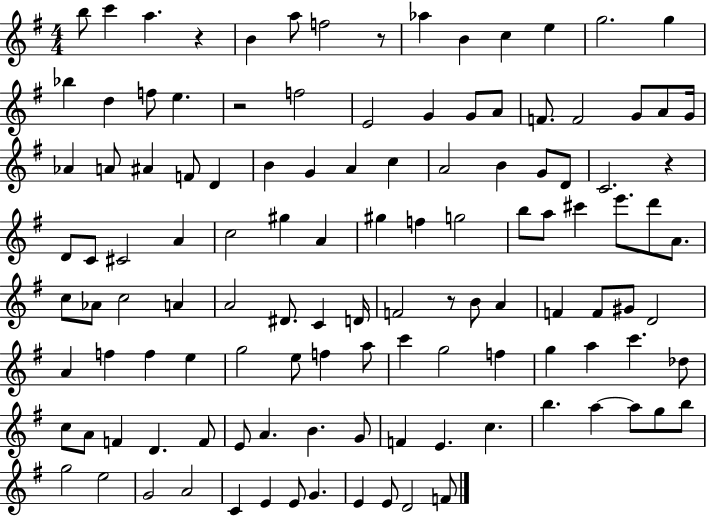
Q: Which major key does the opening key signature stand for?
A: G major